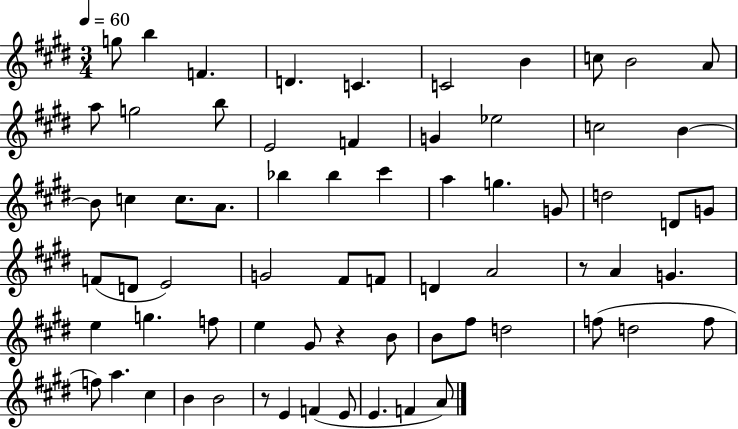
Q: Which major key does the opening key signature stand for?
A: E major